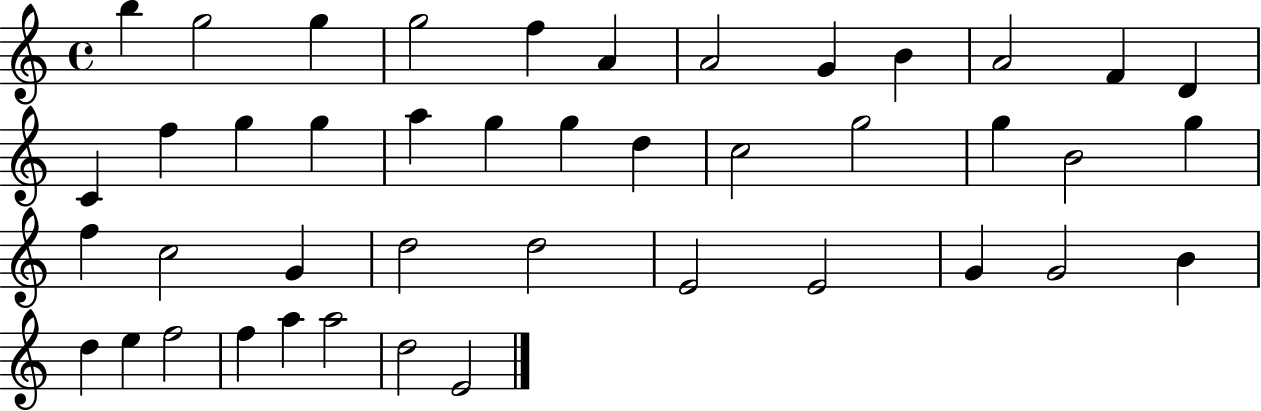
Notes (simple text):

B5/q G5/h G5/q G5/h F5/q A4/q A4/h G4/q B4/q A4/h F4/q D4/q C4/q F5/q G5/q G5/q A5/q G5/q G5/q D5/q C5/h G5/h G5/q B4/h G5/q F5/q C5/h G4/q D5/h D5/h E4/h E4/h G4/q G4/h B4/q D5/q E5/q F5/h F5/q A5/q A5/h D5/h E4/h